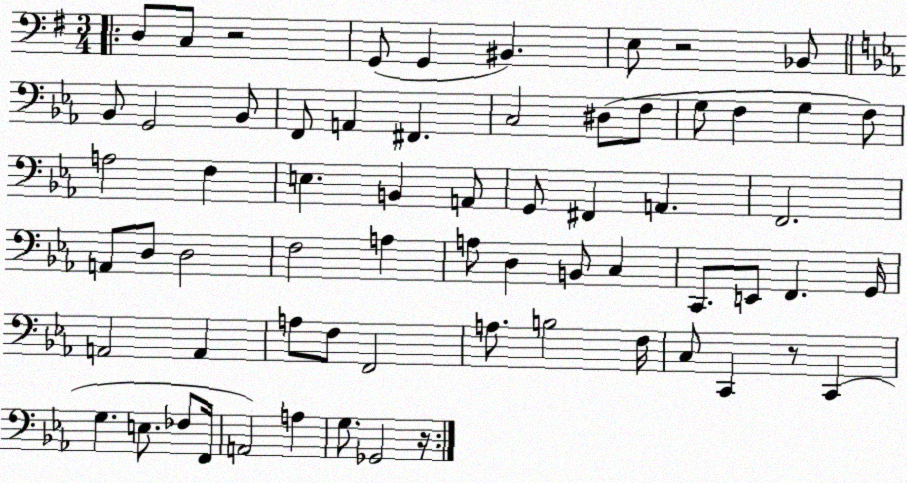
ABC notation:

X:1
T:
M:3/4
L:1/8
K:G clef=bass
|: D, C, z4 | (G,, G,,2 ^B,,3) | E, z4 _B,, ||
K:Eb clef=bass
B,, G,,4 B,, | F,, =A,,2 ^F,,3 | C,4 (^D, F, | G, F,2 G,2 F,) |
=A,4 F,2 | =E,3 =B,,2 =A,, | G,, ^F,,2 =A,,3 | F,,6 |
=A,, D, D,4 | F,4 =A,2 | =A, D,2 =B,, C,2 | C,,3/2 =E,, F,,3 G,,/2 |
=A,,4 =A,,2 | =A, F, F,,4 | =A,3/2 =B,4 F,/2 | C, C,,2 z (C,,2 |
G,3 =E,3/2 _F, =F,,/2 | =A,,4) =A,2 | G,3/2 _G,,4 z/2 :|